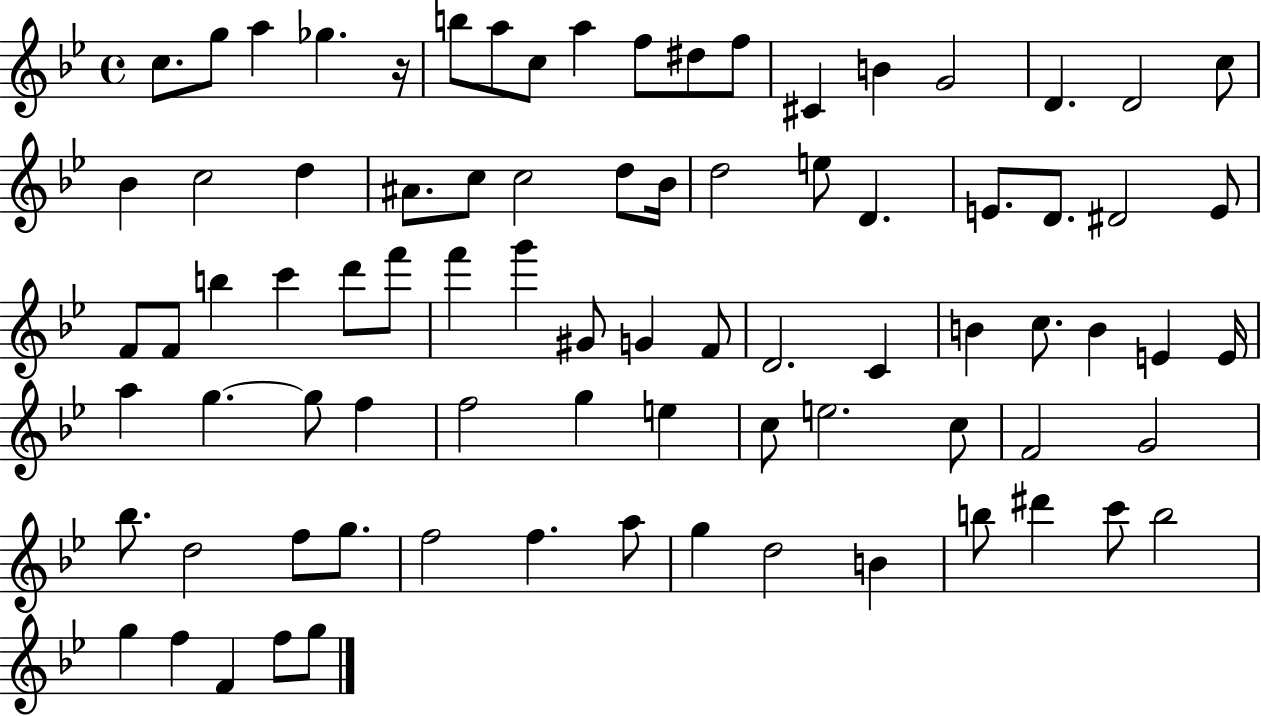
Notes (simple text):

C5/e. G5/e A5/q Gb5/q. R/s B5/e A5/e C5/e A5/q F5/e D#5/e F5/e C#4/q B4/q G4/h D4/q. D4/h C5/e Bb4/q C5/h D5/q A#4/e. C5/e C5/h D5/e Bb4/s D5/h E5/e D4/q. E4/e. D4/e. D#4/h E4/e F4/e F4/e B5/q C6/q D6/e F6/e F6/q G6/q G#4/e G4/q F4/e D4/h. C4/q B4/q C5/e. B4/q E4/q E4/s A5/q G5/q. G5/e F5/q F5/h G5/q E5/q C5/e E5/h. C5/e F4/h G4/h Bb5/e. D5/h F5/e G5/e. F5/h F5/q. A5/e G5/q D5/h B4/q B5/e D#6/q C6/e B5/h G5/q F5/q F4/q F5/e G5/e